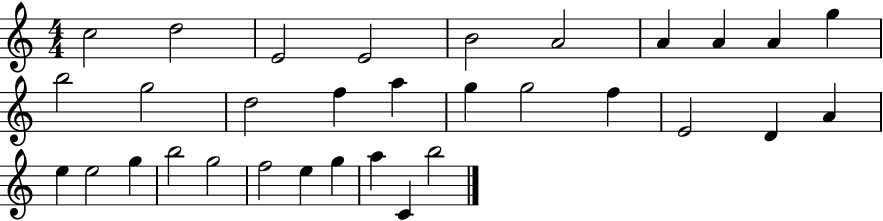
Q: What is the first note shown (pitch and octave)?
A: C5